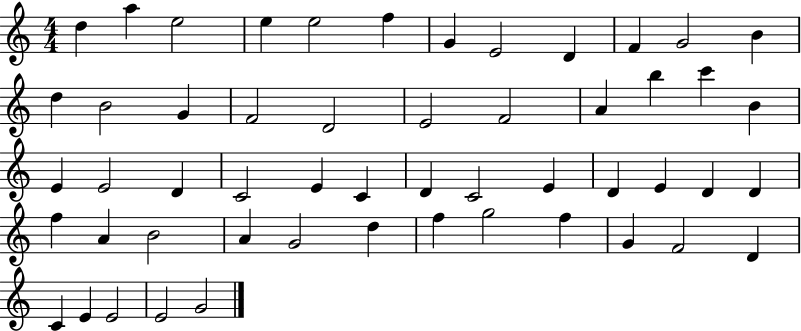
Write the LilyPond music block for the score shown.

{
  \clef treble
  \numericTimeSignature
  \time 4/4
  \key c \major
  d''4 a''4 e''2 | e''4 e''2 f''4 | g'4 e'2 d'4 | f'4 g'2 b'4 | \break d''4 b'2 g'4 | f'2 d'2 | e'2 f'2 | a'4 b''4 c'''4 b'4 | \break e'4 e'2 d'4 | c'2 e'4 c'4 | d'4 c'2 e'4 | d'4 e'4 d'4 d'4 | \break f''4 a'4 b'2 | a'4 g'2 d''4 | f''4 g''2 f''4 | g'4 f'2 d'4 | \break c'4 e'4 e'2 | e'2 g'2 | \bar "|."
}